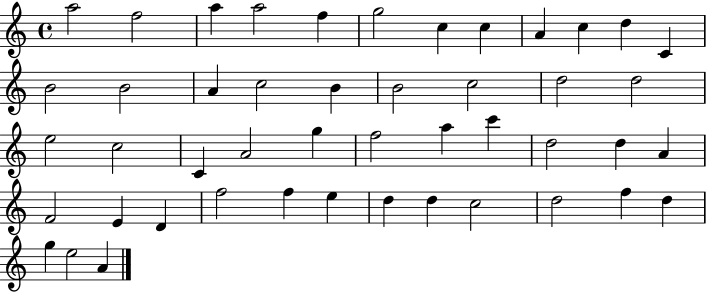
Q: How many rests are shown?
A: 0